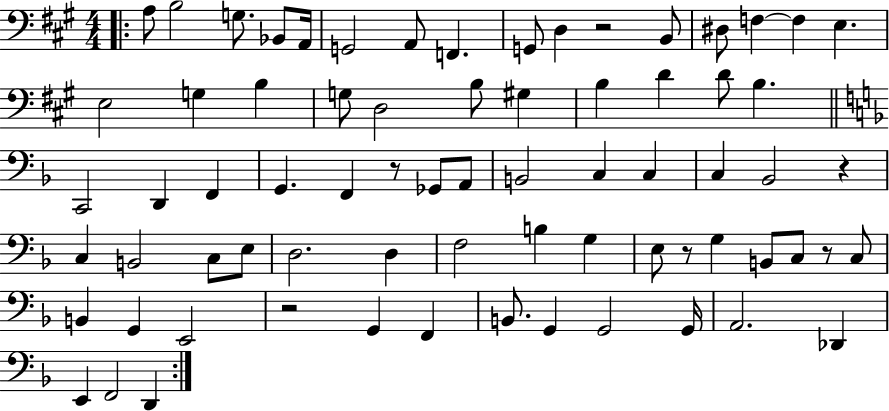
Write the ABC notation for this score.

X:1
T:
M:4/4
L:1/8
K:A clef=bass
|: A, B,4 =G,3/2 _B,, A,,/2 | =G,,4 A,, =F,,3 | =G,, D,2 z4 B,, | ^D, =F,2- =F,2 E,3 |
E,4 =G,2 B,2 | =G, D,4 B, ^G,2 | B,2 D2 D B,3 ||
K:F clef=bass
C,,4 D,,2 F,,2 | G,,3 F,,2 z _G,, A,, | =B,,4 C,2 C,2 | C,2 B,,4 z2 |
C,2 =B,,4 C, E, | D,6 D,2 | F,4 =B,2 G,2 | E, z G,2 =B,, C, z C, |
=B,,2 G,,2 E,,4 | z4 G,,2 F,,2 | =B,,3/2 G,,2 G,,4 G,,/2 | A,,6 _D,,2 |
E,,2 F,,4 D,,2 :|